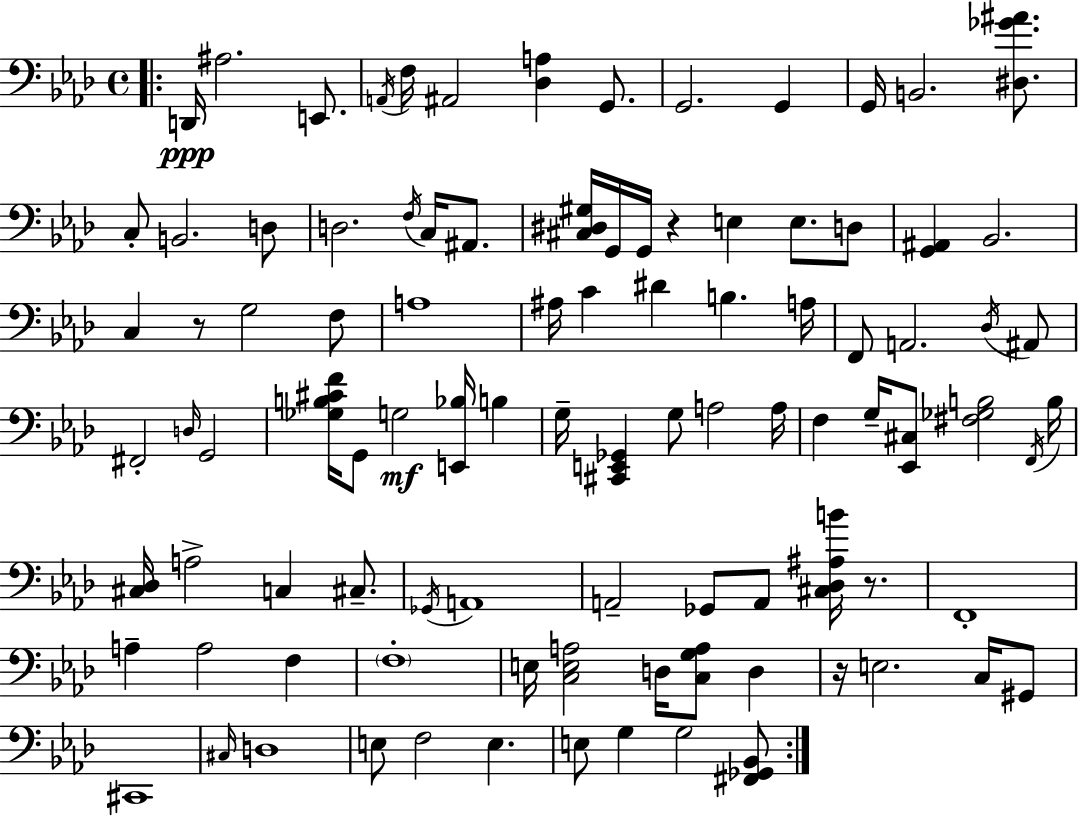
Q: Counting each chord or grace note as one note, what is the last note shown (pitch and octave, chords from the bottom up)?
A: [F#2,Gb2,Bb2]